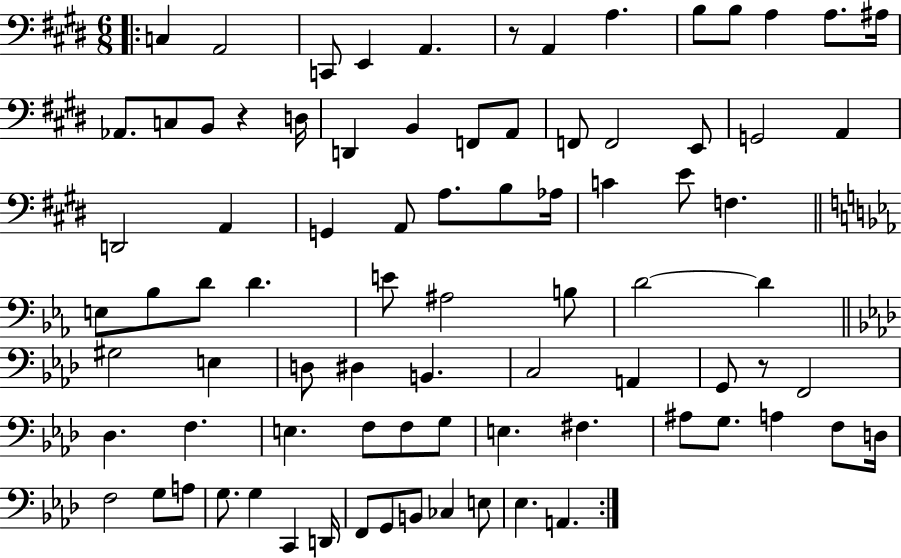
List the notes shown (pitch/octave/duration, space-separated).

C3/q A2/h C2/e E2/q A2/q. R/e A2/q A3/q. B3/e B3/e A3/q A3/e. A#3/s Ab2/e. C3/e B2/e R/q D3/s D2/q B2/q F2/e A2/e F2/e F2/h E2/e G2/h A2/q D2/h A2/q G2/q A2/e A3/e. B3/e Ab3/s C4/q E4/e F3/q. E3/e Bb3/e D4/e D4/q. E4/e A#3/h B3/e D4/h D4/q G#3/h E3/q D3/e D#3/q B2/q. C3/h A2/q G2/e R/e F2/h Db3/q. F3/q. E3/q. F3/e F3/e G3/e E3/q. F#3/q. A#3/e G3/e. A3/q F3/e D3/s F3/h G3/e A3/e G3/e. G3/q C2/q D2/s F2/e G2/e B2/e Cb3/q E3/e Eb3/q. A2/q.